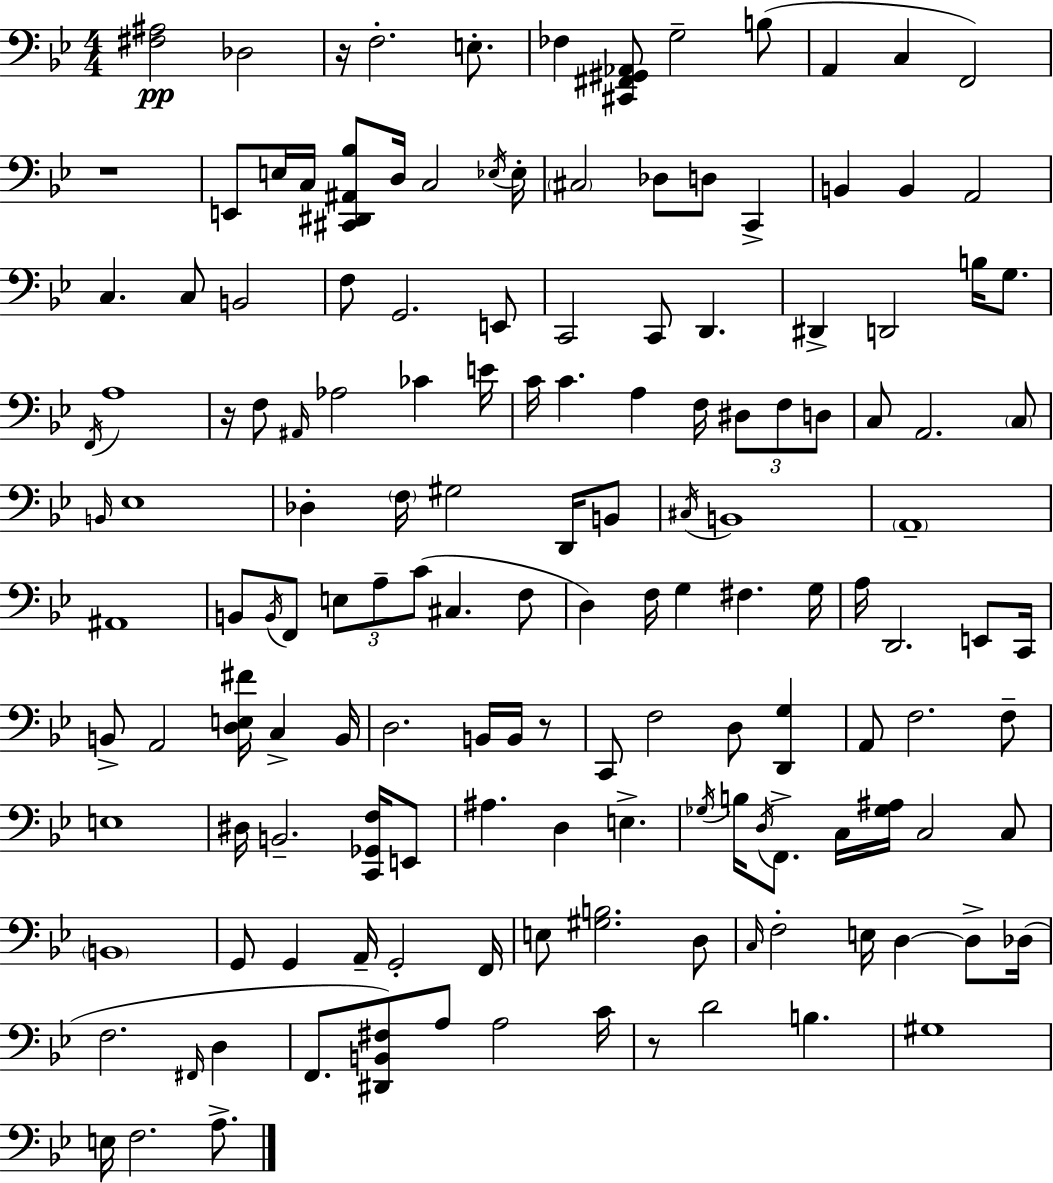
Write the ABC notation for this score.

X:1
T:
M:4/4
L:1/8
K:Gm clef=bass
!pp![^F,^A,]4 _D,4 | z/2 .F,6 .=E,3/2 | _F,2 [^C,,^F,,^G,,_A,,] !tenuto!=G,4 (=B, | A,,2 C,2 F,,4) |
z8 | =E,, =E,/2 C,/2 [^C,,^D,,^A,,B,] =D,/2 =C,4 {/_E,/2} ._E,/2 | ^C,4 _D, =D, !accent!=C,,2 | =B,,2 =B,,2 A,,4 |
C,3 C, =B,,4 | F, G,,6 =E,, | C,,4 C,, D,,3 | !accent!^D,,2 =D,,4 =B,/2 G,3/2 |
{/F,,/2} A,8 | z/2 F, {^A,,/2} _A,4 _C2 =E/2 | C/2 C3 A,2 F,/2 (3^D, F, =D, | C, A,,6 C, |
{=B,,/2} E,8 | ._D,2 F,/2 ^G,4 =D,,/2 =B,, | {/^C,/2} =B,,8 | !tenuto!A,,8 |
^A,,8 | =B,, {/=B,,/2} F,, (3=E, !tenuto!A, (C ^C,3 F, | D,2) F,/2 G,2 ^F,3 G,/2 | A,/2 D,,6 =E,, C,,/2 |
!accent!=B,, A,,4 [D,=E,^F]/2 !accent!C,2 =B,,/2 | D,6 =B,,/2 =B,,/2 z | C,, F,4 D, [D,,G,]2 | A,, F,6 !tenuto!F, |
=E,8 | ^D,/2 !tenuto!=B,,6 [C,,_G,,F,]/2 =E,, | ^A,3 D,2 !accent!=E,3 | {/_G,/2} =B,/2 {/D,/2} !accent!F,,3/2 C,/2 [_G,^A,]/2 C,4 C, |
=B,,8 | G,, G,,2 !tenuto!A,,/2 .G,,4 F,,/2 | =E, [^G,=B,]6 D, | {C,/2} .F,4 =E,/2 D,2- !accent!D, (_D,/2 |
F,6 {^F,,/2} D,2 | F,,3/2 [^D,,=B,,^F,]) A, A,4 C/2 | z D4 =B,3 | ^G,8 |
=E,/2 F,6 !accent!A,3/2 |]